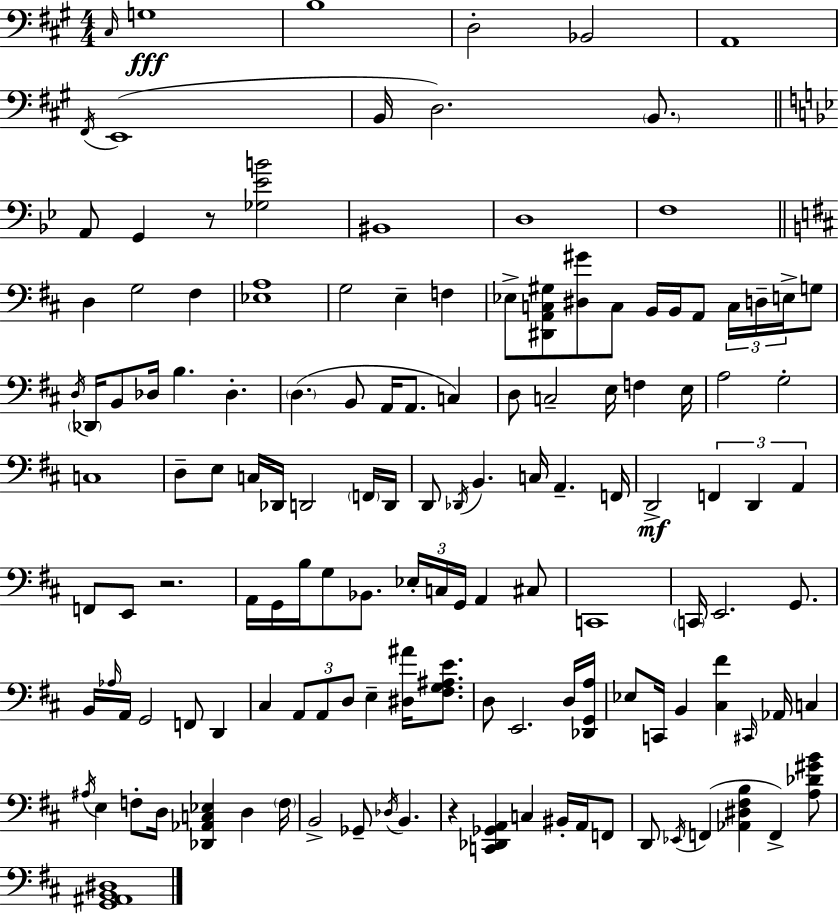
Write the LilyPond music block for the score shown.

{
  \clef bass
  \numericTimeSignature
  \time 4/4
  \key a \major
  \grace { cis16 }\fff g1 | b1 | d2-. bes,2 | a,1 | \break \acciaccatura { fis,16 } e,1( | b,16 d2.) \parenthesize b,8. | \bar "||" \break \key g \minor a,8 g,4 r8 <ges ees' b'>2 | bis,1 | d1 | f1 | \break \bar "||" \break \key b \minor d4 g2 fis4 | <ees a>1 | g2 e4-- f4 | ees8-> <dis, a, c gis>8 <dis gis'>8 c8 b,16 b,16 a,8 \tuplet 3/2 { c16 d16-- e16-> } g8 | \break \acciaccatura { d16 } \parenthesize des,16 b,8 des16 b4. des4.-. | \parenthesize d4.( b,8 a,16 a,8. c4) | d8 c2-- e16 f4 e16 | a2 g2-. | \break c1 | d8-- e8 c16 des,16 d,2 \parenthesize f,16 d,16 | d,8 \acciaccatura { des,16 } b,4. c16 a,4.-- f,16 | d,2->\mf \tuplet 3/2 { f,4 d,4 a,4 } | \break f,8 e,8 r2. | a,16 g,16 b16 g8 bes,8. \tuplet 3/2 { ees16-. c16 g,16 } a,4 cis8 | c,1 | \parenthesize c,16 e,2. g,8. | \break b,16 \grace { aes16 } a,16 g,2 f,8 d,4 | cis4 \tuplet 3/2 { a,8 a,8 d8 } e4-- <dis ais'>16 <fis g ais e'>8. | d8 e,2. d16 <des, g, a>16 | ees8 c,16 b,4 <cis fis'>4 \grace { cis,16 } aes,16 c4 | \break \acciaccatura { ais16 } e4 f8-. d16 <des, aes, c ees>4 d4 \parenthesize f16 | b,2-> ges,8-- \acciaccatura { des16 } b,4. | r4 <c, des, ges, a,>4 c4 bis,16-. a,16 f,8 | d,8 \acciaccatura { ees,16 }( f,4 <aes, dis fis b>4 f,4->) <a des' gis' b'>8 | \break <g, ais, b, dis>1 | \bar "|."
}